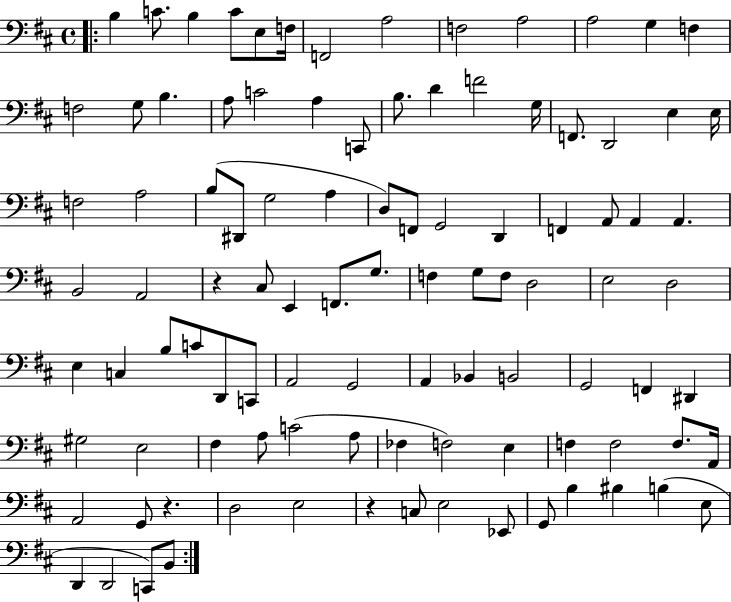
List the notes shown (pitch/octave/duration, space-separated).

B3/q C4/e. B3/q C4/e E3/e F3/s F2/h A3/h F3/h A3/h A3/h G3/q F3/q F3/h G3/e B3/q. A3/e C4/h A3/q C2/e B3/e. D4/q F4/h G3/s F2/e. D2/h E3/q E3/s F3/h A3/h B3/e D#2/e G3/h A3/q D3/e F2/e G2/h D2/q F2/q A2/e A2/q A2/q. B2/h A2/h R/q C#3/e E2/q F2/e. G3/e. F3/q G3/e F3/e D3/h E3/h D3/h E3/q C3/q B3/e C4/e D2/e C2/e A2/h G2/h A2/q Bb2/q B2/h G2/h F2/q D#2/q G#3/h E3/h F#3/q A3/e C4/h A3/e Fb3/q F3/h E3/q F3/q F3/h F3/e. A2/s A2/h G2/e R/q. D3/h E3/h R/q C3/e E3/h Eb2/e G2/e B3/q B#3/q B3/q E3/e D2/q D2/h C2/e B2/e